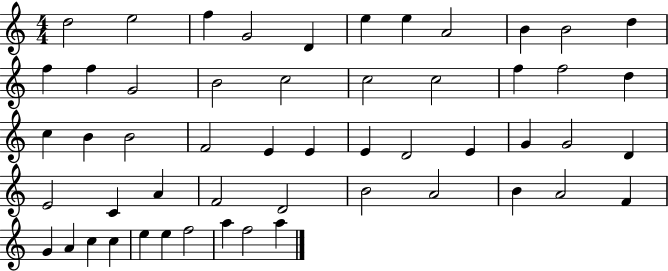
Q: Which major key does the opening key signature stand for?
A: C major